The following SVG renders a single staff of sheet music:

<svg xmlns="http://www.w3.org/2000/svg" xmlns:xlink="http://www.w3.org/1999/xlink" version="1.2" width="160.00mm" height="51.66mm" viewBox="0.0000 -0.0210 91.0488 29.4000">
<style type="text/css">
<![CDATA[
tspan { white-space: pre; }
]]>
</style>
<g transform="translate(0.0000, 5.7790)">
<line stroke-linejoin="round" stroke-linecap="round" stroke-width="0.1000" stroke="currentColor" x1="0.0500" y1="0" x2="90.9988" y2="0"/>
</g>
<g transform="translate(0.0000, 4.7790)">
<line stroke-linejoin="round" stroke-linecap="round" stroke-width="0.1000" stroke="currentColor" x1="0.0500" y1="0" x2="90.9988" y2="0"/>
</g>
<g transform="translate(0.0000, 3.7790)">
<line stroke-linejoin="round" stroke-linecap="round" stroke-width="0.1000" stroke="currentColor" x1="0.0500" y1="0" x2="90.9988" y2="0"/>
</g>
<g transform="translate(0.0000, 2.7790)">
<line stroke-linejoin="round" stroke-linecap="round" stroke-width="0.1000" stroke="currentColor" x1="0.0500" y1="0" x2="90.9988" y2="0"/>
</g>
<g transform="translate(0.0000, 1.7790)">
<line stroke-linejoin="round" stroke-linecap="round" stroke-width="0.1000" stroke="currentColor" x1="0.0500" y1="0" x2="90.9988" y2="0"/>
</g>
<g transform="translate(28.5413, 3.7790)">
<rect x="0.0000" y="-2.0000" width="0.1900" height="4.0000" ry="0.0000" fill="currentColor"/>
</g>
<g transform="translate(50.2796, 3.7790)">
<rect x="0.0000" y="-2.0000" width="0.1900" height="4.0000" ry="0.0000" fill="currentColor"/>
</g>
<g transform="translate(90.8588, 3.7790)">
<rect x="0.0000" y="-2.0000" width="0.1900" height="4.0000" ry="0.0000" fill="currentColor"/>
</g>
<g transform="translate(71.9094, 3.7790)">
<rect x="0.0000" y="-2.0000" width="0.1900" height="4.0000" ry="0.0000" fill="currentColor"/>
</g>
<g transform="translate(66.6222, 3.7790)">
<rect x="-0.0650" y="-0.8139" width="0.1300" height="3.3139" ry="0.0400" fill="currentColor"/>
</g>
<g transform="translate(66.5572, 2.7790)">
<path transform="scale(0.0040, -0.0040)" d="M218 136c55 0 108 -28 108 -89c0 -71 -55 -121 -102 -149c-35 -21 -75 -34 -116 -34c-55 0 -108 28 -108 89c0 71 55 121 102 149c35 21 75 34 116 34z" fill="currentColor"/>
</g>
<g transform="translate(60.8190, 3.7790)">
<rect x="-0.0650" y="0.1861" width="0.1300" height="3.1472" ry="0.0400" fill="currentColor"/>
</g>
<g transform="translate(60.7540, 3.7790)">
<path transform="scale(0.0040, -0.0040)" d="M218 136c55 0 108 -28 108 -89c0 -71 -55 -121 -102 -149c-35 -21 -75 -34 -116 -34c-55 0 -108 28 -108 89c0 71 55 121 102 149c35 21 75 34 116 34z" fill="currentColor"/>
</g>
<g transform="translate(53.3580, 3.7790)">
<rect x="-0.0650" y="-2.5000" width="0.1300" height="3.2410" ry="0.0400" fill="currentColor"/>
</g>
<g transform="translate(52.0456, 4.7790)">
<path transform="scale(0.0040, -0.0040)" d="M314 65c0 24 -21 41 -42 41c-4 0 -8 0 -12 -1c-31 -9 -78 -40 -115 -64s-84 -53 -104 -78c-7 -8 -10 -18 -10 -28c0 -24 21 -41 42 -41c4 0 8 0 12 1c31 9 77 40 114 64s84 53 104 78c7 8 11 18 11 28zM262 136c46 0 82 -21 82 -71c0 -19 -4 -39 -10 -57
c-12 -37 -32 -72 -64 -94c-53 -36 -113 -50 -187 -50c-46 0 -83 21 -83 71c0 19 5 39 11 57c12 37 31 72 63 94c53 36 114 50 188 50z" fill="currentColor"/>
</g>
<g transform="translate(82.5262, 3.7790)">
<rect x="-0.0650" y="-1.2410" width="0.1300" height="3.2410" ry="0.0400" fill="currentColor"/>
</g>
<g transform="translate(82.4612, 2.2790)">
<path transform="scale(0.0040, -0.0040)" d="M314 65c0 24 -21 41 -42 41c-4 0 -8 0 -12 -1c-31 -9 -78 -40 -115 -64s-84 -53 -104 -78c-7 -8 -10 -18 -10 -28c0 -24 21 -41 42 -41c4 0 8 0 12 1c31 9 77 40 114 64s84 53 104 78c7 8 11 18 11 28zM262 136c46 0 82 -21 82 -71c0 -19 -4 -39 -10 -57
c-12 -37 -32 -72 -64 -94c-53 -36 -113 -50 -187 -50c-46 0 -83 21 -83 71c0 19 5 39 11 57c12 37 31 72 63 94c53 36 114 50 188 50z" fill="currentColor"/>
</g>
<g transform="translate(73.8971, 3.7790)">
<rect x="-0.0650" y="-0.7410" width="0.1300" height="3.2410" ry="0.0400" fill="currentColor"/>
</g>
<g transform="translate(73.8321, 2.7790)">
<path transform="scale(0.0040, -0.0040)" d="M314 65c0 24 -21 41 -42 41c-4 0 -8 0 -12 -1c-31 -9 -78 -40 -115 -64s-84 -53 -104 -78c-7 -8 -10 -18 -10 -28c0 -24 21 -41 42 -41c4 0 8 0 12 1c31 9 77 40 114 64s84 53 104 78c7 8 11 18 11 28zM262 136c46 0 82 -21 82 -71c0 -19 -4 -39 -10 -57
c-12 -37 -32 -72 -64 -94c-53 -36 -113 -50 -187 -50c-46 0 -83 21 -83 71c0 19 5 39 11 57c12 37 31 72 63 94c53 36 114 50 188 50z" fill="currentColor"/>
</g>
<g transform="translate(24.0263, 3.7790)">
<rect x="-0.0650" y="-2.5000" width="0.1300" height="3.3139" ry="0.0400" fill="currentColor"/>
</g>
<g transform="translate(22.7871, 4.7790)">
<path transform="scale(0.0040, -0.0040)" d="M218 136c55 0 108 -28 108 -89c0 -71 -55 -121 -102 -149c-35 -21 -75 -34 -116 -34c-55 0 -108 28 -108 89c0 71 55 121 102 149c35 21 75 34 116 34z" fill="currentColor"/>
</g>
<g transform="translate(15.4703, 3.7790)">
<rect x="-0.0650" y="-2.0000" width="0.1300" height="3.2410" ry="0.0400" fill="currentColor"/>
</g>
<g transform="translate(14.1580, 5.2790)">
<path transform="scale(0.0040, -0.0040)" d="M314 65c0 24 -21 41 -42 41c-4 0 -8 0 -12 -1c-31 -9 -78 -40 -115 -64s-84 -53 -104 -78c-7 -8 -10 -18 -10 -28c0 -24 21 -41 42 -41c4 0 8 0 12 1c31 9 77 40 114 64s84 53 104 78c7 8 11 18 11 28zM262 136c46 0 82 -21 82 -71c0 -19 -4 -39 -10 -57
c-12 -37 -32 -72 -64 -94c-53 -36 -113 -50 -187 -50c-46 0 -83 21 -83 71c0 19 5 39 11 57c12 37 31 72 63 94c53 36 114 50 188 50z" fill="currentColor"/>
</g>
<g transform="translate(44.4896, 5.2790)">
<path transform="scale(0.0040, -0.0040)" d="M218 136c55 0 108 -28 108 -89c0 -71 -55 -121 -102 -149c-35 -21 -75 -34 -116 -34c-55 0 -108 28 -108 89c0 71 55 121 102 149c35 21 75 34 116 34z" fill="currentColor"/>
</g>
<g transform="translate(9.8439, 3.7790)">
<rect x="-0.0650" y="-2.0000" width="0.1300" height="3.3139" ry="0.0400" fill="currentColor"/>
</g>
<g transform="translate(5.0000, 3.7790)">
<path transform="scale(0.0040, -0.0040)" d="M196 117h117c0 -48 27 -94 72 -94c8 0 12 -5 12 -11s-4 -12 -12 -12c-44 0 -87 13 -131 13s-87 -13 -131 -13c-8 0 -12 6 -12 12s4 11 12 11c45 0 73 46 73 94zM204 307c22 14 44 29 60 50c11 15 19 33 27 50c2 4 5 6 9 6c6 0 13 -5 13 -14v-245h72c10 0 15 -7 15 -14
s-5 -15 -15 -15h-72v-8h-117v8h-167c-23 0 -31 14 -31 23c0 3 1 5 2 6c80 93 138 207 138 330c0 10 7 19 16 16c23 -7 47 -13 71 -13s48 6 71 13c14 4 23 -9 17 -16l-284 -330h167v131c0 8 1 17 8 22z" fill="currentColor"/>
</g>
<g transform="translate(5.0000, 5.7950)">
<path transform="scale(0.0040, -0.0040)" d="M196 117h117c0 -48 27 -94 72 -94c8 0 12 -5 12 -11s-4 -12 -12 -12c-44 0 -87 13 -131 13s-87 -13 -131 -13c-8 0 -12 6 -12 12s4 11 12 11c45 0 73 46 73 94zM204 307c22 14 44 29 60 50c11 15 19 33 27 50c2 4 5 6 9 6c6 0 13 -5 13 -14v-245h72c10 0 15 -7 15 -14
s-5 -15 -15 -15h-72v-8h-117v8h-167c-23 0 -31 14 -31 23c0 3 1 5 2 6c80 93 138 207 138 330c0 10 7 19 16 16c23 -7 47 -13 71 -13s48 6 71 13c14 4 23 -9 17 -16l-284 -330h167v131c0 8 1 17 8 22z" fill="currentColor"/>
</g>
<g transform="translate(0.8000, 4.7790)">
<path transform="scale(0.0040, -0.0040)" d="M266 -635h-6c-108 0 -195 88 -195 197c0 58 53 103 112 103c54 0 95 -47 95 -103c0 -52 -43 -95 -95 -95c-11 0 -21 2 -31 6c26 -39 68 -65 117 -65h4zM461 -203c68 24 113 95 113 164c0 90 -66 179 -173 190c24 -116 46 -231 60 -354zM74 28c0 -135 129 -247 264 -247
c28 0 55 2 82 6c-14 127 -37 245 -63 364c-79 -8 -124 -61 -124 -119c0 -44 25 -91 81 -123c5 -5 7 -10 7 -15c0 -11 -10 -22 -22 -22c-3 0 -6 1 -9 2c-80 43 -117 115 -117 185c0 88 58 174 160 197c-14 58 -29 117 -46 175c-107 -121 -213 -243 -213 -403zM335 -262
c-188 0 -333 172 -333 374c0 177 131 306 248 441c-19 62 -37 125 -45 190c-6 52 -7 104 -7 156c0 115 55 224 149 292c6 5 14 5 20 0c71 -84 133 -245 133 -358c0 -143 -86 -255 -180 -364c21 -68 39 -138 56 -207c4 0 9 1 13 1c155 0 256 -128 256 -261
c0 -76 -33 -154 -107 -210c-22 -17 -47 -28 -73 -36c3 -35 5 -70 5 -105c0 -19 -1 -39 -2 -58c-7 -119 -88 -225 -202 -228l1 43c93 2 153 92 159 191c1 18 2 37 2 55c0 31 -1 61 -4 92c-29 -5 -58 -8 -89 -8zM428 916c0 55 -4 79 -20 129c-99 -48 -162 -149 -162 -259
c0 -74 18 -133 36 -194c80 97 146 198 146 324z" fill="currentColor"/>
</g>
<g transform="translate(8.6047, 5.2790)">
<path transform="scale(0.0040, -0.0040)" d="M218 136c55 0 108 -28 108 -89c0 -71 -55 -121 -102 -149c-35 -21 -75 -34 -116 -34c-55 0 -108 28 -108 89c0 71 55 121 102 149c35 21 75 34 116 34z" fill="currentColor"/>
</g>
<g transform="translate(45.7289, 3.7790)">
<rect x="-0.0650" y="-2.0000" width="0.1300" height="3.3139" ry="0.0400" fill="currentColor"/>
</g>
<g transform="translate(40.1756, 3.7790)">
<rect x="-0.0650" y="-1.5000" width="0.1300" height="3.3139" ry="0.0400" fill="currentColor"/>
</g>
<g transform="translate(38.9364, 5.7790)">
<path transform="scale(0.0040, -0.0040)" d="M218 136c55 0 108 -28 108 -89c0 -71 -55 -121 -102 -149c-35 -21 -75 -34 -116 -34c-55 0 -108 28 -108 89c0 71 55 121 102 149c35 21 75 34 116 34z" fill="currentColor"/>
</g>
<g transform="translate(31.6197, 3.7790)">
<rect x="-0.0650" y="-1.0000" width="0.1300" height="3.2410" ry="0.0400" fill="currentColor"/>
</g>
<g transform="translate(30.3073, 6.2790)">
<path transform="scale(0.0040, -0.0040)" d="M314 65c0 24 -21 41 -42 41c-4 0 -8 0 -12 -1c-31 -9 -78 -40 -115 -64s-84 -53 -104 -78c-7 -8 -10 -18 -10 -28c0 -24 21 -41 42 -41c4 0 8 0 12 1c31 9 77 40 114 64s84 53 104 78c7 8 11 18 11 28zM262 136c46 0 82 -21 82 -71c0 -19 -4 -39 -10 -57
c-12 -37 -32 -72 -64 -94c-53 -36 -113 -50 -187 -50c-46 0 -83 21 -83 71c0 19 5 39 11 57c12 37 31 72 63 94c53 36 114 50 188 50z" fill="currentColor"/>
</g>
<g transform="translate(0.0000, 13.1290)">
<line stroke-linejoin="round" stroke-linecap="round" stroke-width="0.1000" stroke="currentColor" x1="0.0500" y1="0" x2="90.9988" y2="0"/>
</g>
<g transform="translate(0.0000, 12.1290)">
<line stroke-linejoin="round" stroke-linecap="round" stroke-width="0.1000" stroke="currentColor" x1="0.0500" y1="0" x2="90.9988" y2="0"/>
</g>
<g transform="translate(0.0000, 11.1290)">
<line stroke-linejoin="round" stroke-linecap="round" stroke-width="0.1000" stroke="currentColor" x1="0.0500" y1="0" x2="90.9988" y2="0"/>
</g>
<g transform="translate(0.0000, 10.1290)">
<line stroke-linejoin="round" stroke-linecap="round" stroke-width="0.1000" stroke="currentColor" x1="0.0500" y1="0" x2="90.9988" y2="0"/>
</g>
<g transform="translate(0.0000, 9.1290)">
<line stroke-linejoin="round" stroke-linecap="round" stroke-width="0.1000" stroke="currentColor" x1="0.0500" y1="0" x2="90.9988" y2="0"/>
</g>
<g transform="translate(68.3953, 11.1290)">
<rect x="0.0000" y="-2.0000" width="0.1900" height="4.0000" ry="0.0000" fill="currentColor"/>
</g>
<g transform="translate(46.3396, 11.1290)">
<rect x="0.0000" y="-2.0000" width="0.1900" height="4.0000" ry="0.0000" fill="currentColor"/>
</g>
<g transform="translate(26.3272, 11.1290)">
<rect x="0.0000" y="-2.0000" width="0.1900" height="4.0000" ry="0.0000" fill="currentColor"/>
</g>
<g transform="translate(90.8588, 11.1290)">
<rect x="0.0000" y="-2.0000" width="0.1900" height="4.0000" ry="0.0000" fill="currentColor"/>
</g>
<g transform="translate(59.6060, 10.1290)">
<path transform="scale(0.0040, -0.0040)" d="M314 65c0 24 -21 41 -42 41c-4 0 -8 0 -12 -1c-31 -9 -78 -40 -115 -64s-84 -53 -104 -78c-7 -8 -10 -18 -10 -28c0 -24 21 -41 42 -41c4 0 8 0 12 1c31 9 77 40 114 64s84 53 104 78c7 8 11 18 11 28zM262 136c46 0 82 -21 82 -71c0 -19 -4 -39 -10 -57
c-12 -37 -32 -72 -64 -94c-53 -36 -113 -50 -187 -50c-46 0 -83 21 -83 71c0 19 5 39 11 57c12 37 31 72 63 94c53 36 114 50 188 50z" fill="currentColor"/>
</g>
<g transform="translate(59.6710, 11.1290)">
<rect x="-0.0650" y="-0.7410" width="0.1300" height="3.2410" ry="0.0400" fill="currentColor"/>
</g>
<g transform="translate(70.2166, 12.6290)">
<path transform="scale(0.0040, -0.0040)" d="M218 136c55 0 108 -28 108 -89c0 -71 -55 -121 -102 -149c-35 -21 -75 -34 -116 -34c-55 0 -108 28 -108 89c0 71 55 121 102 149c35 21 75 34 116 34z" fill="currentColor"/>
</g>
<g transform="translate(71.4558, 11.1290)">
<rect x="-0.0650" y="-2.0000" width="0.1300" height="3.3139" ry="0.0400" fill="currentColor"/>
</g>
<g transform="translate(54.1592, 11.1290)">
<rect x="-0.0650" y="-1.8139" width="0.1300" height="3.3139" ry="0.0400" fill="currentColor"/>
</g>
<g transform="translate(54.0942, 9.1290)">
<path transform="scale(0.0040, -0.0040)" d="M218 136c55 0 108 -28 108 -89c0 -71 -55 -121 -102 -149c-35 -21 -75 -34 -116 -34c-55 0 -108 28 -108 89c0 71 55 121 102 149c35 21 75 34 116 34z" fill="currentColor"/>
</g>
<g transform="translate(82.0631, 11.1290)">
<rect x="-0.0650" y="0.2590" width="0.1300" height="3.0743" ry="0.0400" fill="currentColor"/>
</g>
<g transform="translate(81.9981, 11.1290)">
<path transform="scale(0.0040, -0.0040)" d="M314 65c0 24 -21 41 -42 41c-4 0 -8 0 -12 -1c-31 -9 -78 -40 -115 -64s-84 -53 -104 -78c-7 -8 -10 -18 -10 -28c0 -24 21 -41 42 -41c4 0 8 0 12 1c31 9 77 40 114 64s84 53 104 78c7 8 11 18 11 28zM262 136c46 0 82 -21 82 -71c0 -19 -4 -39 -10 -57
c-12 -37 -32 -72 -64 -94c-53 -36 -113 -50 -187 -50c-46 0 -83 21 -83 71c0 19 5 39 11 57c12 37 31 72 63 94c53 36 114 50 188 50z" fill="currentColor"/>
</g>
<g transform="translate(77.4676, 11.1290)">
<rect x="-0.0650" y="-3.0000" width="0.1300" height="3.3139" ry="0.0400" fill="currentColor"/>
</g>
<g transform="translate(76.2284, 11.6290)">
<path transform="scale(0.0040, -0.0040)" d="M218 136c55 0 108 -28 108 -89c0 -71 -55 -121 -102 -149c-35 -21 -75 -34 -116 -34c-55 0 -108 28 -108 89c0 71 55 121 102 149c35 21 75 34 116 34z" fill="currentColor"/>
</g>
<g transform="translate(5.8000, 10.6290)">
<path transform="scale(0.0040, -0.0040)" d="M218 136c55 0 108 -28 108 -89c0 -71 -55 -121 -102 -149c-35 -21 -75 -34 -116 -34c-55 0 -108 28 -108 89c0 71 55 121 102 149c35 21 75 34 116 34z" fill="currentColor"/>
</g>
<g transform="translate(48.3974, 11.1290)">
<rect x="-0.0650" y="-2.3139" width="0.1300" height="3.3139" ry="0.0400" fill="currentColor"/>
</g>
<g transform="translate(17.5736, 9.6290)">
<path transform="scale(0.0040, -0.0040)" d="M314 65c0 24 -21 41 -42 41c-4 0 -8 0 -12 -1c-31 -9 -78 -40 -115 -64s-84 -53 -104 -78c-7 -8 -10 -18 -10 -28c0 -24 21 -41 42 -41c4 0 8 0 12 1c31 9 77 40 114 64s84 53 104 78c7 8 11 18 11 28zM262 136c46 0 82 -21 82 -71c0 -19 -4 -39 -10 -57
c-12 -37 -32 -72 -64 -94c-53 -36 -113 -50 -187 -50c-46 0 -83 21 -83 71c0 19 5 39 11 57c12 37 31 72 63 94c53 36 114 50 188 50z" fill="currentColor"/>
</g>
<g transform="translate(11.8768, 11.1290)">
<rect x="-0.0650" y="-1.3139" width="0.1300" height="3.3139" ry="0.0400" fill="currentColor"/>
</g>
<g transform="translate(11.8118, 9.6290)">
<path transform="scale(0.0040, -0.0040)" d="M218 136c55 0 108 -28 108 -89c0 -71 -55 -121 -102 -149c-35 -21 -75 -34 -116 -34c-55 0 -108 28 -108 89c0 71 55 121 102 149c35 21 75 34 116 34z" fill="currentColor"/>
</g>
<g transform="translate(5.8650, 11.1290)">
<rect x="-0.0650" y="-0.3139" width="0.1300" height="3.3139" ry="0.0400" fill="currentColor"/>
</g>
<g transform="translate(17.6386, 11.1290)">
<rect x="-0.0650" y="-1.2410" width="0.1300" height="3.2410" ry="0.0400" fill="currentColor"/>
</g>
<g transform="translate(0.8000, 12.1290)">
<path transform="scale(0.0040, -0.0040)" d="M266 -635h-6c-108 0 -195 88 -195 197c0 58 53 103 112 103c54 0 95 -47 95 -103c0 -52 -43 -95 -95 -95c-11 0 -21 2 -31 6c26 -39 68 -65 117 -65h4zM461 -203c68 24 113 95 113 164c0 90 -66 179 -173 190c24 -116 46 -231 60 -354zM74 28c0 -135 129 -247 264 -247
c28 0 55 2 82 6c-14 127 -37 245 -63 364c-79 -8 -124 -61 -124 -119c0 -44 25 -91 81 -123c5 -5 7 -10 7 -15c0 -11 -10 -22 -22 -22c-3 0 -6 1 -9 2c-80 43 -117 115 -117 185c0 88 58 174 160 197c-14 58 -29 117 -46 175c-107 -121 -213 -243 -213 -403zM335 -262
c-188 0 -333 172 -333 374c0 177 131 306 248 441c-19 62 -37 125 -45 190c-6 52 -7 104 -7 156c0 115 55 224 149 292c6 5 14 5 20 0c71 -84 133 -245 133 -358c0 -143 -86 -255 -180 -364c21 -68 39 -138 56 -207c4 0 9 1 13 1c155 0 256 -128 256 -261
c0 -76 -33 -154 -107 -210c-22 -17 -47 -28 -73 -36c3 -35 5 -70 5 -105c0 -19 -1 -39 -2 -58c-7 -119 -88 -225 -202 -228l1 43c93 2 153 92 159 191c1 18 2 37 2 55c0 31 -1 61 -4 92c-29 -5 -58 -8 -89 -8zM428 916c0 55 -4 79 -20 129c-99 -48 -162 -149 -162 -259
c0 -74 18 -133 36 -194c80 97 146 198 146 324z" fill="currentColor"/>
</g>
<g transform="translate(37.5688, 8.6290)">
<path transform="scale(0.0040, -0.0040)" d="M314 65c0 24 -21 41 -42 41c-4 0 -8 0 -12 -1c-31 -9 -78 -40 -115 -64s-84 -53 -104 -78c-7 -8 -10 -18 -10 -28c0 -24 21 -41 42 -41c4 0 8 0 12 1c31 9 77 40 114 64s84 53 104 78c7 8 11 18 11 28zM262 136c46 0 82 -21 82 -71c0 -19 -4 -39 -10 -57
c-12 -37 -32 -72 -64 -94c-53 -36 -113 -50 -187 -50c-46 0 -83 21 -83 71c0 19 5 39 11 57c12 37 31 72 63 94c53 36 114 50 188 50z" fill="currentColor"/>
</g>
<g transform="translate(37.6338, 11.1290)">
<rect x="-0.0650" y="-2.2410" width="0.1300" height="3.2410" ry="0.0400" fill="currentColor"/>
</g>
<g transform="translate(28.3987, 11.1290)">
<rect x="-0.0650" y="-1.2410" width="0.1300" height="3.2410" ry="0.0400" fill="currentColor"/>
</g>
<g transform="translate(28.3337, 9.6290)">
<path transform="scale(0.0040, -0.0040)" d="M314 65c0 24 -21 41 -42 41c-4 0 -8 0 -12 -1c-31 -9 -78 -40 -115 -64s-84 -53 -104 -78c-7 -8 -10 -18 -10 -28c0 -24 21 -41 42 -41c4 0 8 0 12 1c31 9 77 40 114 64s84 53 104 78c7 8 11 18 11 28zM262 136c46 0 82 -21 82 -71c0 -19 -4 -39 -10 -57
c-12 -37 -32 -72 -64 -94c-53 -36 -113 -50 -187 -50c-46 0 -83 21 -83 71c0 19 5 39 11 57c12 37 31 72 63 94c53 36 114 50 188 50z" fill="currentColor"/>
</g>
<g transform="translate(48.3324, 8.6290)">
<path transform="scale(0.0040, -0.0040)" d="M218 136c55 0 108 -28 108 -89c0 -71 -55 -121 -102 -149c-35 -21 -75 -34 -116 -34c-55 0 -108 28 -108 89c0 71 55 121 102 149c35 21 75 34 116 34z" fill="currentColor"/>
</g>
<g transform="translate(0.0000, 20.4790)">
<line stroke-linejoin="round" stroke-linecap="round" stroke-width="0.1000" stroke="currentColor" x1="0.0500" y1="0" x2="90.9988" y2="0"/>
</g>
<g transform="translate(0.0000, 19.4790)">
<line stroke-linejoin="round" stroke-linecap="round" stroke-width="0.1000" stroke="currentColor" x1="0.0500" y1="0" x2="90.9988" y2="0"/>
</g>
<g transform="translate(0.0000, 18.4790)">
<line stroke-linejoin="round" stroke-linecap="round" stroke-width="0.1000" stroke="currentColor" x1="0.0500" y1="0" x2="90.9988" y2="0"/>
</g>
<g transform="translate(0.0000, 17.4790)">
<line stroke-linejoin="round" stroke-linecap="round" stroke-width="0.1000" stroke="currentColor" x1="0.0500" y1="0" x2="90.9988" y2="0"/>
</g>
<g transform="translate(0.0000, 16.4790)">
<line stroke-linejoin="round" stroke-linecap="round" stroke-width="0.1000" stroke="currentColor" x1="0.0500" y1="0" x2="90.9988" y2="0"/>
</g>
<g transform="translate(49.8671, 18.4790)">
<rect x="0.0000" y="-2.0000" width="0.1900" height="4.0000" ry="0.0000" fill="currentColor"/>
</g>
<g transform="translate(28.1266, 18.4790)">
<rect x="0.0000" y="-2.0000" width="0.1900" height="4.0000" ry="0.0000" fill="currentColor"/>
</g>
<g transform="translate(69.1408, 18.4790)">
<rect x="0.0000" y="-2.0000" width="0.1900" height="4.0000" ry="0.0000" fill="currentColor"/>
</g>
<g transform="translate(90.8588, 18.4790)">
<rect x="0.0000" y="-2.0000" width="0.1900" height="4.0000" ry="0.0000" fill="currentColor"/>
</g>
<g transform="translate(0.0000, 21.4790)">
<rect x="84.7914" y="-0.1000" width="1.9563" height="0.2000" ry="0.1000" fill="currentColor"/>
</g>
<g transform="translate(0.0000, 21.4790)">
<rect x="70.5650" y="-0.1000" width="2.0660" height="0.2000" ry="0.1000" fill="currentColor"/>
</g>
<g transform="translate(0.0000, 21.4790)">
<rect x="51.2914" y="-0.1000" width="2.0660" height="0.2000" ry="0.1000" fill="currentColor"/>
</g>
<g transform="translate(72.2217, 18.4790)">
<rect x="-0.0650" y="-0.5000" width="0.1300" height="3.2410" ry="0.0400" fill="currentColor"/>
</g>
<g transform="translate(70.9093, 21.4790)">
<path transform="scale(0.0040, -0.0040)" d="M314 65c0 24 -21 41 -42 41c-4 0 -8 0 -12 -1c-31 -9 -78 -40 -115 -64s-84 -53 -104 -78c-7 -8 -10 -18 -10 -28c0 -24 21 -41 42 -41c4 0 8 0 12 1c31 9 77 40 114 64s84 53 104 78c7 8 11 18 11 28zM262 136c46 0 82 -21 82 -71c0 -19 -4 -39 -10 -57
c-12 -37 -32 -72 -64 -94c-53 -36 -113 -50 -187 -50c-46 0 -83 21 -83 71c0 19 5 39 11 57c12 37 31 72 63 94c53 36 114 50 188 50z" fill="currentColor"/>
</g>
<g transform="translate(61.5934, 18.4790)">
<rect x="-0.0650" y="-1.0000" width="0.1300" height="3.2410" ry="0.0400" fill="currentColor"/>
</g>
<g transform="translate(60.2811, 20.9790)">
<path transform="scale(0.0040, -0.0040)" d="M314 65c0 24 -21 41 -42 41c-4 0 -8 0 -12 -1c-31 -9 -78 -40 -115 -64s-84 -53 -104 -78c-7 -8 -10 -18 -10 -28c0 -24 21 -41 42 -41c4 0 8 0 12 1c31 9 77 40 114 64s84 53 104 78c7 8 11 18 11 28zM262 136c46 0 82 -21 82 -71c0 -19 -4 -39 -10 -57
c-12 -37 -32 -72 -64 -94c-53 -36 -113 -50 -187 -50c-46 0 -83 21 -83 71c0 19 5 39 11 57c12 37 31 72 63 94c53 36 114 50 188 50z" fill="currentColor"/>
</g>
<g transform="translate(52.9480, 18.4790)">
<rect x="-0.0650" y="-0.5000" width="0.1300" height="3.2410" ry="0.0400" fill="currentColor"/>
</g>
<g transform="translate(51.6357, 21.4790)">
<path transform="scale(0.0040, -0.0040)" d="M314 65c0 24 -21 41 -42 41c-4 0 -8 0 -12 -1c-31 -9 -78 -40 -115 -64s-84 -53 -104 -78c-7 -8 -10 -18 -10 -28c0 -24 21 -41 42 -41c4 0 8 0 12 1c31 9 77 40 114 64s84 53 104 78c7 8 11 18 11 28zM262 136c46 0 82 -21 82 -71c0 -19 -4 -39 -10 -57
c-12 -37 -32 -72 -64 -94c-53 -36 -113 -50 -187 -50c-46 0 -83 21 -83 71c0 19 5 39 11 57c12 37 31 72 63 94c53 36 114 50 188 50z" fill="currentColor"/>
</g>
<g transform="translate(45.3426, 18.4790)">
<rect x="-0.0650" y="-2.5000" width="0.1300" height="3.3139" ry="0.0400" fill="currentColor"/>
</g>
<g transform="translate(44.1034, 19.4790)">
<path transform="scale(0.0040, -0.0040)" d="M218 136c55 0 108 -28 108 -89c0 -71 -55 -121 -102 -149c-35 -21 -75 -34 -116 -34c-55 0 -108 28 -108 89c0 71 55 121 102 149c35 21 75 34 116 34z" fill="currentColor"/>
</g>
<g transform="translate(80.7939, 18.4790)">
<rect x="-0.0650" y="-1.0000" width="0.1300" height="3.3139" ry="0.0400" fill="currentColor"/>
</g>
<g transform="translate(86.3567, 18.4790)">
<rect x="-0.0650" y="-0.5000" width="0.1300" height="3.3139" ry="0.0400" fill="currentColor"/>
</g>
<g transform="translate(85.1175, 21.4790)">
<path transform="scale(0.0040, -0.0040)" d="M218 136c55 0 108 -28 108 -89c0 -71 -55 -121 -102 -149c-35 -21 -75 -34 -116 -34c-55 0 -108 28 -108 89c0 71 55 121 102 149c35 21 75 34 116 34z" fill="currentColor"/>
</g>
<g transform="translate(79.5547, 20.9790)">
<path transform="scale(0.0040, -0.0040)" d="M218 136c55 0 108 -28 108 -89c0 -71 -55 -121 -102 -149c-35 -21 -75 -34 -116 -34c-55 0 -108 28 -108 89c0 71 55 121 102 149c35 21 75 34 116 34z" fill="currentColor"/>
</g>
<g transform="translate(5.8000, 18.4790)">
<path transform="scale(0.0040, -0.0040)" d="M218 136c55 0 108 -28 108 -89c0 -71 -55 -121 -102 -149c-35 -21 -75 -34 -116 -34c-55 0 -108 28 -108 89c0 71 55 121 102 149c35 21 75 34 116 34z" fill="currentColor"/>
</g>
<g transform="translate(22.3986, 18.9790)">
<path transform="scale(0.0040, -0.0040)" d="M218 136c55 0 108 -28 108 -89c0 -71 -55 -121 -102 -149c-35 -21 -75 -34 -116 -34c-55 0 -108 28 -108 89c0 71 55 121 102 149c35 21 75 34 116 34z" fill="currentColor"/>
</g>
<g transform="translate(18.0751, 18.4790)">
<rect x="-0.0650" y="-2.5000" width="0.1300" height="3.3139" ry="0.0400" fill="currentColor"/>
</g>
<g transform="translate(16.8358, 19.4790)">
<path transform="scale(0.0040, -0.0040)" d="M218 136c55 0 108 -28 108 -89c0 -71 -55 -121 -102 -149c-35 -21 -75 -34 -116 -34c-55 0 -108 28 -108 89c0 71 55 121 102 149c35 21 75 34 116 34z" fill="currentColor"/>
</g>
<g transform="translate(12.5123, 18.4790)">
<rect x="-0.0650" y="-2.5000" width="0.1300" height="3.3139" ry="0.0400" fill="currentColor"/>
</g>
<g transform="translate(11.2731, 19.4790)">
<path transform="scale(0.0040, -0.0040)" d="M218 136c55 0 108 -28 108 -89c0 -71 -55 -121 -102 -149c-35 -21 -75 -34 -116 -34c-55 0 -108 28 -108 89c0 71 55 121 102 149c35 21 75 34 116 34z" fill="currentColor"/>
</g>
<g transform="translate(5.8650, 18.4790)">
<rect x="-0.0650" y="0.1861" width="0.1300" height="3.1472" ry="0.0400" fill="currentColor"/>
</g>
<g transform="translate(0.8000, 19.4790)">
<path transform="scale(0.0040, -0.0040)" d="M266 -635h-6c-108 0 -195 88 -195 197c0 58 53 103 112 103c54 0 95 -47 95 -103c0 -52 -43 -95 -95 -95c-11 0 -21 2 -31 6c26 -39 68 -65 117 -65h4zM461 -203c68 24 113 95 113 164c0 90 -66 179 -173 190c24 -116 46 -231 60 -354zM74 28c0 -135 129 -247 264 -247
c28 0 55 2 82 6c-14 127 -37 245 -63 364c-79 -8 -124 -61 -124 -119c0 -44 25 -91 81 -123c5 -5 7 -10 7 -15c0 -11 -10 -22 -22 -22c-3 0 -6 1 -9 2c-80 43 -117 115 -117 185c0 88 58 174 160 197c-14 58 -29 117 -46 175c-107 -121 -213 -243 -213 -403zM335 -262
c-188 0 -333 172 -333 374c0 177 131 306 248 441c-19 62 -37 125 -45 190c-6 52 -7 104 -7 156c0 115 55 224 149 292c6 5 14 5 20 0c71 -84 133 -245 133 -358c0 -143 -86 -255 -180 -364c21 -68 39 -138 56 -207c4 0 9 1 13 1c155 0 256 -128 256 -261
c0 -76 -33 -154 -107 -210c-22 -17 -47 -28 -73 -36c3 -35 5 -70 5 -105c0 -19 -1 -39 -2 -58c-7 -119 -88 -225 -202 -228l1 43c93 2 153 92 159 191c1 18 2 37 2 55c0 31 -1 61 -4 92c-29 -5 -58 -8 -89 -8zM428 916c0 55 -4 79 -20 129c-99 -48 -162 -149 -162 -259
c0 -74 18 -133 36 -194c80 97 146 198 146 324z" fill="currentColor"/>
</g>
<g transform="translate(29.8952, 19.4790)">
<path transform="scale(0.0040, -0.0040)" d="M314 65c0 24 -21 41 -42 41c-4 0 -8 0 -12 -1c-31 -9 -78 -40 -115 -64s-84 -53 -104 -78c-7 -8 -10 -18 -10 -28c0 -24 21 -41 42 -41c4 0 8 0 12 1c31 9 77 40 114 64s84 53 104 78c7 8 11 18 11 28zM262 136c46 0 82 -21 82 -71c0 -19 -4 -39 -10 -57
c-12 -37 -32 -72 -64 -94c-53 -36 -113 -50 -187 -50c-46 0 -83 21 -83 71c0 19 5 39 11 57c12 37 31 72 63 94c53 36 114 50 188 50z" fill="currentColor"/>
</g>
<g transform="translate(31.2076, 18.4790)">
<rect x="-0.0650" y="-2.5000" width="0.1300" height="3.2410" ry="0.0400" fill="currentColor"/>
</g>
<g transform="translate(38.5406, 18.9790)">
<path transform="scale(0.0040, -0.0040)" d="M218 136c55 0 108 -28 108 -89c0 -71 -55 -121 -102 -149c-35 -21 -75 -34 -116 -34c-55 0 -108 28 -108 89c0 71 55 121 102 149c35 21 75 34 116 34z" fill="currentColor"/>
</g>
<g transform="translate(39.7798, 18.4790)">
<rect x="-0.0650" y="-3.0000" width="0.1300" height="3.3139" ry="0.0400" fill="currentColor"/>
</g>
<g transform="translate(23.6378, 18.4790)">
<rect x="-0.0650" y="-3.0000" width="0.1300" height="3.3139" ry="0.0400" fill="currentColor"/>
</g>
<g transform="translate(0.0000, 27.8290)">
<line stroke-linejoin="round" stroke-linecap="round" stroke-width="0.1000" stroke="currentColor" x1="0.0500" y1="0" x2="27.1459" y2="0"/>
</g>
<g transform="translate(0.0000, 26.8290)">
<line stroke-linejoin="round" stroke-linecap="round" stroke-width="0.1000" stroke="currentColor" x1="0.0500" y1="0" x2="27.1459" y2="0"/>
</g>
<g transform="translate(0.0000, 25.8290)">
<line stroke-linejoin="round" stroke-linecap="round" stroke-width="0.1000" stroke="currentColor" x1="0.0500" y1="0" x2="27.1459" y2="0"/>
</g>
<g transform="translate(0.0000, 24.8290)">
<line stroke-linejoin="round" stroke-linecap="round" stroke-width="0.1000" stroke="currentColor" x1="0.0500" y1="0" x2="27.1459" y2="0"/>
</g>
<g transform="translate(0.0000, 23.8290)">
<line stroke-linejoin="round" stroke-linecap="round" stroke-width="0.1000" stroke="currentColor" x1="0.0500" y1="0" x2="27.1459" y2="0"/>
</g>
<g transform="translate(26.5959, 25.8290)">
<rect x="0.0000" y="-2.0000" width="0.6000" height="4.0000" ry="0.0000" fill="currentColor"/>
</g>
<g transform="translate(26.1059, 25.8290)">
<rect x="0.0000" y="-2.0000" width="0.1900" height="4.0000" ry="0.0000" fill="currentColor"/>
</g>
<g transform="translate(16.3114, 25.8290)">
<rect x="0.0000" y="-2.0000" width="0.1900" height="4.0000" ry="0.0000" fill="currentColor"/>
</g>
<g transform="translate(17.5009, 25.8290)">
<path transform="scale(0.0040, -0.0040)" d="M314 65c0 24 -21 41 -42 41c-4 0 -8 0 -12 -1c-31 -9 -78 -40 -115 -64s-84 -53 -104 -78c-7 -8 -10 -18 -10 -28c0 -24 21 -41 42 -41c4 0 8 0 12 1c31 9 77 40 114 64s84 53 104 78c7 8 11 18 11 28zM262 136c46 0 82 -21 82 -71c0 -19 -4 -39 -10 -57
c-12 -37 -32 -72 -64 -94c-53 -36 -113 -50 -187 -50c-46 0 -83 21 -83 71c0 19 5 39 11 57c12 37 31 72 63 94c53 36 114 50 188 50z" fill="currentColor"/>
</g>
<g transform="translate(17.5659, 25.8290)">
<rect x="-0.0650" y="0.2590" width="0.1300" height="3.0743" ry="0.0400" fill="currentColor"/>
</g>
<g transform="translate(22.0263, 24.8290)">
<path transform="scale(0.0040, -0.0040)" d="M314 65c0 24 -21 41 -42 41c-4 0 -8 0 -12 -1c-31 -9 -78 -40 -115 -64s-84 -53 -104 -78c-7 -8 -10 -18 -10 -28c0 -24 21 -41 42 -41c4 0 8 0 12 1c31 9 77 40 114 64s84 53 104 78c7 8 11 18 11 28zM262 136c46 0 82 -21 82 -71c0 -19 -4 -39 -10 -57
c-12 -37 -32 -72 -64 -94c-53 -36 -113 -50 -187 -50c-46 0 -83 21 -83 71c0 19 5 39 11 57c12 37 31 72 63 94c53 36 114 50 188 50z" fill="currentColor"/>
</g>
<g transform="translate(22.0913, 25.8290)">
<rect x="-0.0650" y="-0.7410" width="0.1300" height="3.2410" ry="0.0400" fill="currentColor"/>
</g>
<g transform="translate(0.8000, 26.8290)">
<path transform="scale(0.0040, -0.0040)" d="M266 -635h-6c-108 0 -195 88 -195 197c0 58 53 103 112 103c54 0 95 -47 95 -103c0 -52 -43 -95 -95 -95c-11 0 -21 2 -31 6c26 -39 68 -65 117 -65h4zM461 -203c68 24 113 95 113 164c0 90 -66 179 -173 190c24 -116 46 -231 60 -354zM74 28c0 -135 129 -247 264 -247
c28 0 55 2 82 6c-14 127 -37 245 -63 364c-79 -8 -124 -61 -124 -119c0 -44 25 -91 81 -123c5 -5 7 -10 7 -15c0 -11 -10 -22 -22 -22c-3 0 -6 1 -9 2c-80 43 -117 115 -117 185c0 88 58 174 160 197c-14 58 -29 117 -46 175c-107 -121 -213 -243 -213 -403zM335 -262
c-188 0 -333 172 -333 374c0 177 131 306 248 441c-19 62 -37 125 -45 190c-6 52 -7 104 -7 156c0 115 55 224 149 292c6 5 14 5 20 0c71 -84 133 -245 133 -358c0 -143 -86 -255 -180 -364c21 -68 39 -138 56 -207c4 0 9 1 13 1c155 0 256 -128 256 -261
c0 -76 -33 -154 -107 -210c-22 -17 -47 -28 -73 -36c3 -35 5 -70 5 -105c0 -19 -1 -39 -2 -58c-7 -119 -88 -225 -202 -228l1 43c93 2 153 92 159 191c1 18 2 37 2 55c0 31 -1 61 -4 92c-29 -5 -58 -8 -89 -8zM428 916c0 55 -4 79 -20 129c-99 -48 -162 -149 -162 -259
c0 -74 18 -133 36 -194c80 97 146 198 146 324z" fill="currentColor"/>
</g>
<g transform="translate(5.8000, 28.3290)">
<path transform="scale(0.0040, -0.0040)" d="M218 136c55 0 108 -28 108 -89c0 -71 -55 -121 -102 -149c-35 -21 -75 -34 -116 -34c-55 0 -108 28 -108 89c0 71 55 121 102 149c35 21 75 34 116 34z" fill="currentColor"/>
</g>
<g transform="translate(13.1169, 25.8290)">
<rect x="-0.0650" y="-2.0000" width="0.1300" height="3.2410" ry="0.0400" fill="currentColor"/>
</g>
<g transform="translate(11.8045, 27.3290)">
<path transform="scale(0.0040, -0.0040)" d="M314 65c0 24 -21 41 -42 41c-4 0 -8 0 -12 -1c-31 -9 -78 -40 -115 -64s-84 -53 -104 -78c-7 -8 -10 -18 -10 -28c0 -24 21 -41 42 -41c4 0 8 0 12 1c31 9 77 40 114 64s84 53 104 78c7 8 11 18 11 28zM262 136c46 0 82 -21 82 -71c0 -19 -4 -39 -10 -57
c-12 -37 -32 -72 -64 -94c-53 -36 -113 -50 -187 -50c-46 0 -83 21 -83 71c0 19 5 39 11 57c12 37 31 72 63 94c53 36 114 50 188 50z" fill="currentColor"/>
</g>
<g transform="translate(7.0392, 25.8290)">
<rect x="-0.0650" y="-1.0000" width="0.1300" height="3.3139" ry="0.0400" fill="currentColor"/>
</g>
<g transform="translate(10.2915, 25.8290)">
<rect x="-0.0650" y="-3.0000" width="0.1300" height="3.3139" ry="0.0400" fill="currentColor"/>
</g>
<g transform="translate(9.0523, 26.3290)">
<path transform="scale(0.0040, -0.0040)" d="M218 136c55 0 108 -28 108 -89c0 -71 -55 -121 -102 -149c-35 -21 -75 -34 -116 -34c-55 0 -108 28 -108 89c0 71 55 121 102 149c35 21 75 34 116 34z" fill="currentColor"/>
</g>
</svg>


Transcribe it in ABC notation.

X:1
T:
M:4/4
L:1/8
K:C
F2 F4 G2 | D4 E2 F2 | G4 B2 d2 | d4 e4 |
c2 e2 e4 | e4 g4 | g2 f2 d4 | F2 A2 B4 |
B2 G2 G2 A2 | G4 A2 G2 | C4 D4 | C4 D2 C2 |
D2 A2 F4 | B4 d4 |]